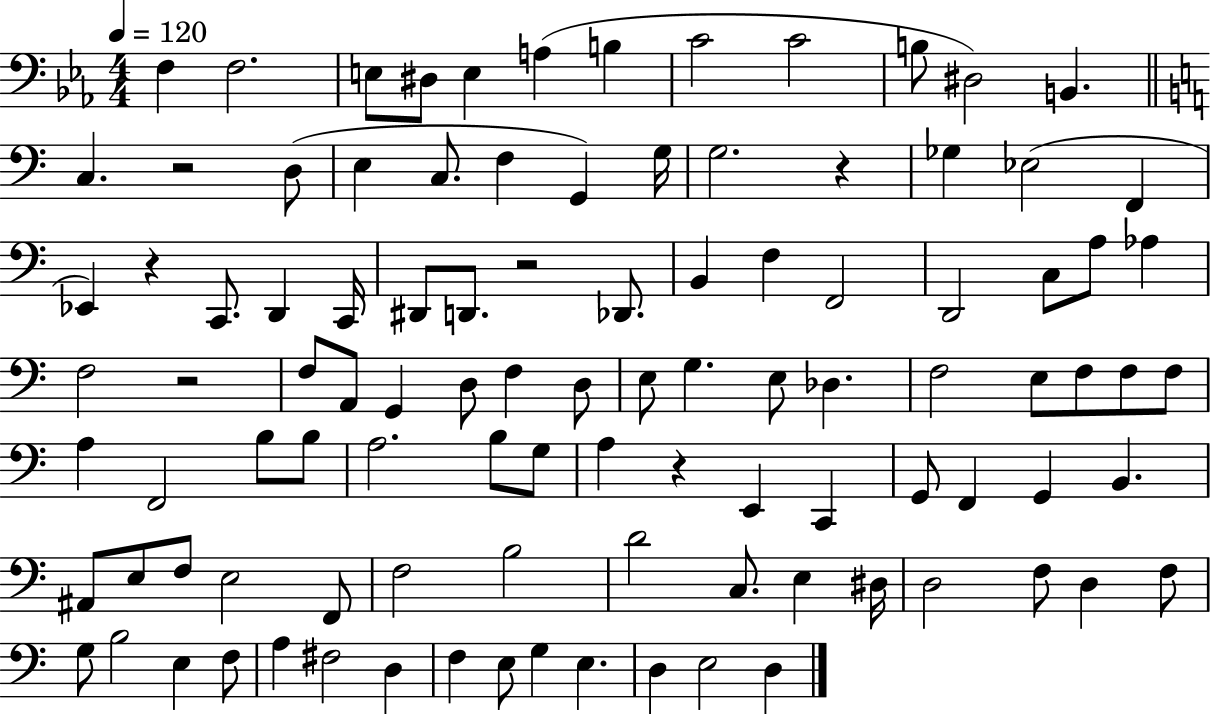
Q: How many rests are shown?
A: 6